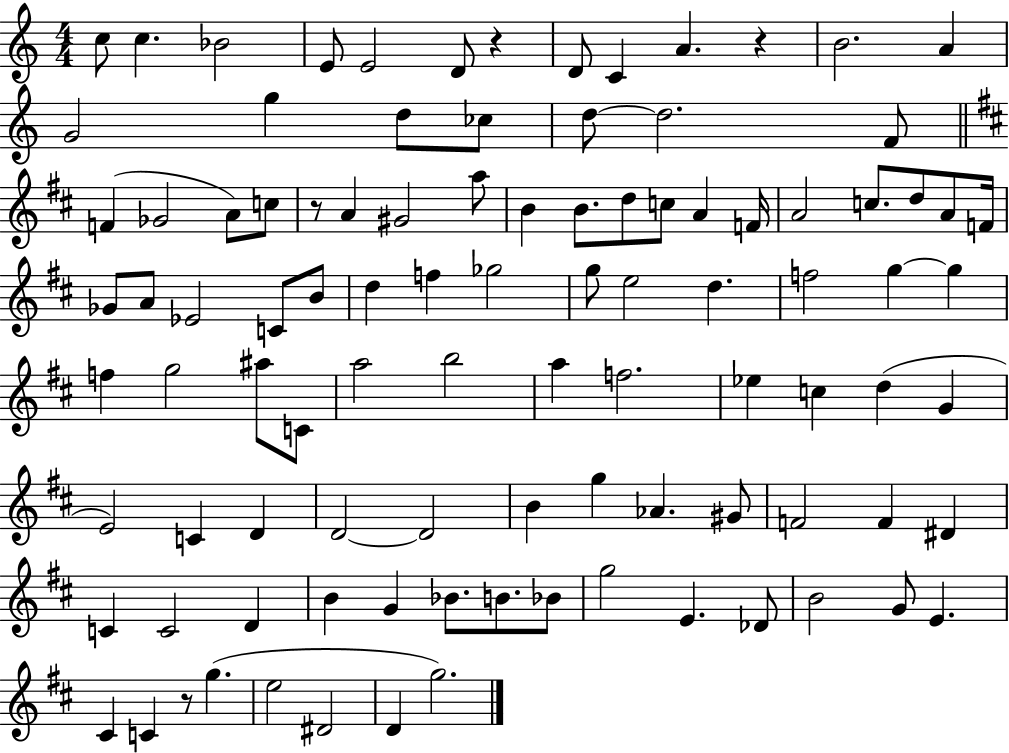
X:1
T:
M:4/4
L:1/8
K:C
c c3 _B4 | E E4 D z2 | D C2 A3 z2 | B6 A2 |
G4 g2 d _c | d- d6 F ||
K:D
(=F2 _G4 A) =c | z A2 ^G4 a | B2 B3/2 d =c A2 =F/2 | A4 =c3/2 d A =F/2 |
_G A _E4 =C B | d2 =f2 _g4 | g e4 d3 | =f4 g2- g2 |
=f2 g4 ^a =C | a4 b4 | a2 =f6 | _e2 =c2 (d2 G2 |
E4) =C2 D2 | D4- D4 | B2 g2 _A3 ^G | =F4 =F2 ^D2 |
=C2 =C4 D2 | B2 G2 _B3/2 =B3/2 _B | g4 E3 _D | B4 G E3 |
C2 =C2 z (g3 | e4 ^D4 | D2 g6) |]